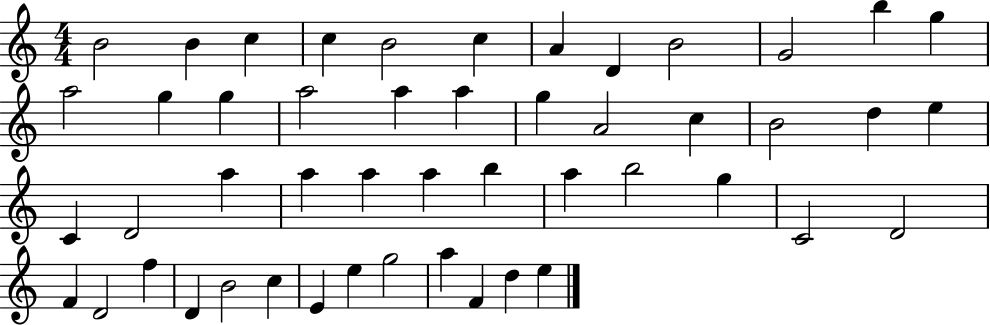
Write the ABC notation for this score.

X:1
T:
M:4/4
L:1/8
K:C
B4 B2 c2 | c2 B4 c2 | A2 D2 B4 | G4 b2 g2 |
a4 g2 g2 | a4 a2 a2 | g2 A4 c2 | B4 d2 e2 |
C2 D4 a2 | a2 a2 a2 b2 | a2 b4 g2 | C4 D4 |
F2 D4 f2 | D2 B4 c2 | E2 e2 g4 | a2 F2 d2 e2 |]